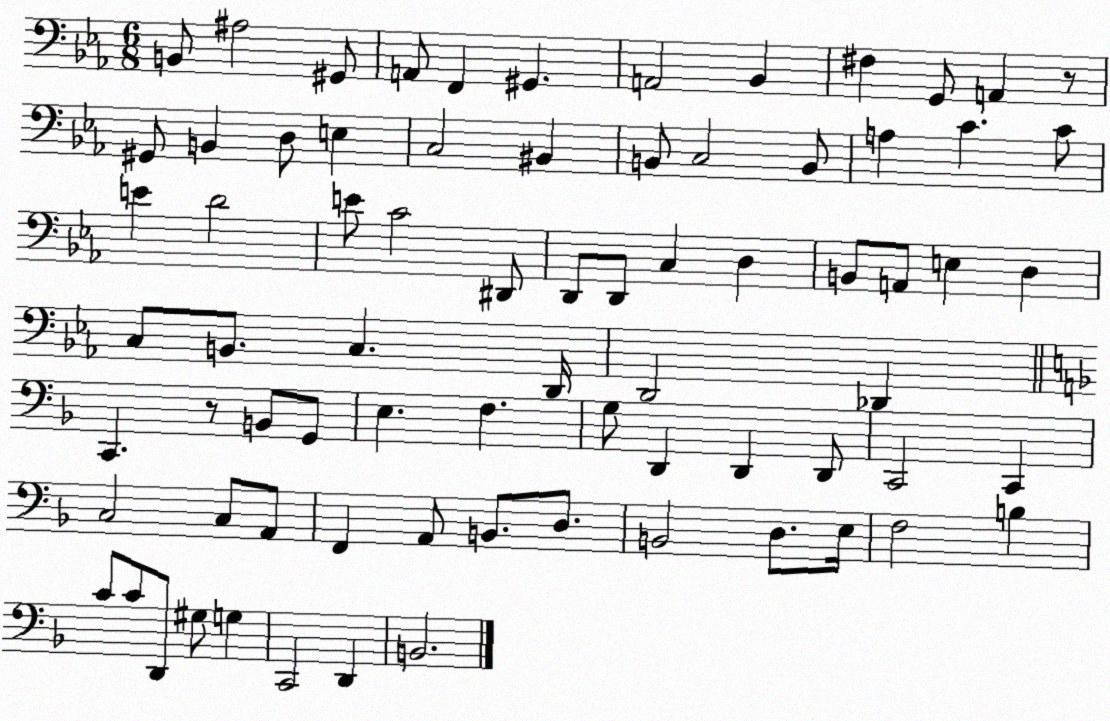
X:1
T:
M:6/8
L:1/8
K:Eb clef=bass
=B,, ^A,4 ^G,, | =A,, F,,2 ^G,,3 | =A,,4 B,,2 | ^F,2 G,, =A,,2 z |
^G,, =B,,2 D, =E,2 | C,4 ^B,,2 | =B,, C,4 =B,, | =A,2 C3 C |
=E2 D4 | =E C4 ^D,, | D,, D,, C,2 D,2 | =B,, =A,, =E,2 D,2 |
C, =B,,3/2 C,3 D,,/2 | D,,4 _D,,2 ||
K:Dm clef=bass
C,,3 z =B,, G,, | E,3 F,3 | G, D,,2 D,,2 D,, | C,,4 C,,2 |
C,4 C, A,, | F,,2 A,, =B,,3/2 D,3/2 | =B,,4 D,3/2 E,/2 | F,4 =B,2 |
C C D,, ^G, =G,2 | C,,4 D,,2 | =B,,6 |]